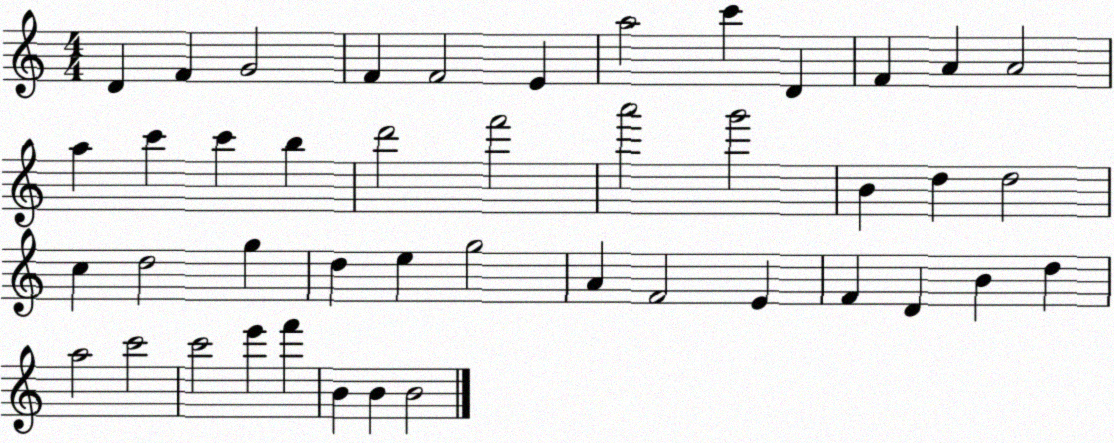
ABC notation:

X:1
T:
M:4/4
L:1/8
K:C
D2 F2 G4 | F2 F4 E2 | a4 c'2 D2 | F2 A2 A4 |
a2 c'2 c'2 b2 | d'4 f'4 | a'4 g'4 | B2 d2 d4 |
c2 d4 g2 | d2 e2 g4 | A2 F4 E2 | F2 D2 B2 d2 |
a4 c'4 | c'4 e'2 f'2 | B2 B2 B4 |]